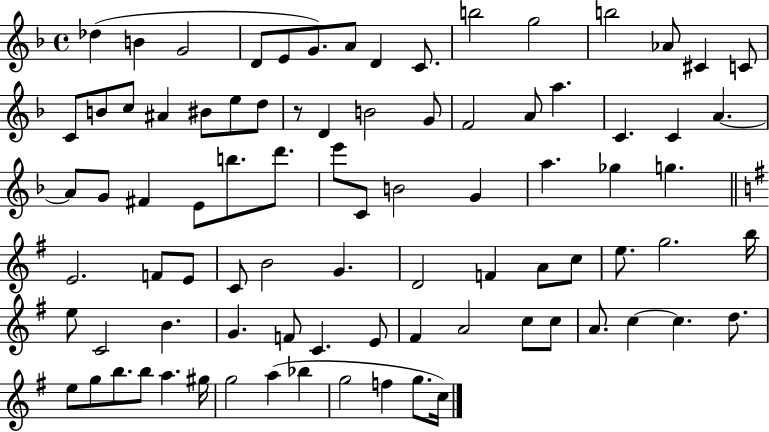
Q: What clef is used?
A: treble